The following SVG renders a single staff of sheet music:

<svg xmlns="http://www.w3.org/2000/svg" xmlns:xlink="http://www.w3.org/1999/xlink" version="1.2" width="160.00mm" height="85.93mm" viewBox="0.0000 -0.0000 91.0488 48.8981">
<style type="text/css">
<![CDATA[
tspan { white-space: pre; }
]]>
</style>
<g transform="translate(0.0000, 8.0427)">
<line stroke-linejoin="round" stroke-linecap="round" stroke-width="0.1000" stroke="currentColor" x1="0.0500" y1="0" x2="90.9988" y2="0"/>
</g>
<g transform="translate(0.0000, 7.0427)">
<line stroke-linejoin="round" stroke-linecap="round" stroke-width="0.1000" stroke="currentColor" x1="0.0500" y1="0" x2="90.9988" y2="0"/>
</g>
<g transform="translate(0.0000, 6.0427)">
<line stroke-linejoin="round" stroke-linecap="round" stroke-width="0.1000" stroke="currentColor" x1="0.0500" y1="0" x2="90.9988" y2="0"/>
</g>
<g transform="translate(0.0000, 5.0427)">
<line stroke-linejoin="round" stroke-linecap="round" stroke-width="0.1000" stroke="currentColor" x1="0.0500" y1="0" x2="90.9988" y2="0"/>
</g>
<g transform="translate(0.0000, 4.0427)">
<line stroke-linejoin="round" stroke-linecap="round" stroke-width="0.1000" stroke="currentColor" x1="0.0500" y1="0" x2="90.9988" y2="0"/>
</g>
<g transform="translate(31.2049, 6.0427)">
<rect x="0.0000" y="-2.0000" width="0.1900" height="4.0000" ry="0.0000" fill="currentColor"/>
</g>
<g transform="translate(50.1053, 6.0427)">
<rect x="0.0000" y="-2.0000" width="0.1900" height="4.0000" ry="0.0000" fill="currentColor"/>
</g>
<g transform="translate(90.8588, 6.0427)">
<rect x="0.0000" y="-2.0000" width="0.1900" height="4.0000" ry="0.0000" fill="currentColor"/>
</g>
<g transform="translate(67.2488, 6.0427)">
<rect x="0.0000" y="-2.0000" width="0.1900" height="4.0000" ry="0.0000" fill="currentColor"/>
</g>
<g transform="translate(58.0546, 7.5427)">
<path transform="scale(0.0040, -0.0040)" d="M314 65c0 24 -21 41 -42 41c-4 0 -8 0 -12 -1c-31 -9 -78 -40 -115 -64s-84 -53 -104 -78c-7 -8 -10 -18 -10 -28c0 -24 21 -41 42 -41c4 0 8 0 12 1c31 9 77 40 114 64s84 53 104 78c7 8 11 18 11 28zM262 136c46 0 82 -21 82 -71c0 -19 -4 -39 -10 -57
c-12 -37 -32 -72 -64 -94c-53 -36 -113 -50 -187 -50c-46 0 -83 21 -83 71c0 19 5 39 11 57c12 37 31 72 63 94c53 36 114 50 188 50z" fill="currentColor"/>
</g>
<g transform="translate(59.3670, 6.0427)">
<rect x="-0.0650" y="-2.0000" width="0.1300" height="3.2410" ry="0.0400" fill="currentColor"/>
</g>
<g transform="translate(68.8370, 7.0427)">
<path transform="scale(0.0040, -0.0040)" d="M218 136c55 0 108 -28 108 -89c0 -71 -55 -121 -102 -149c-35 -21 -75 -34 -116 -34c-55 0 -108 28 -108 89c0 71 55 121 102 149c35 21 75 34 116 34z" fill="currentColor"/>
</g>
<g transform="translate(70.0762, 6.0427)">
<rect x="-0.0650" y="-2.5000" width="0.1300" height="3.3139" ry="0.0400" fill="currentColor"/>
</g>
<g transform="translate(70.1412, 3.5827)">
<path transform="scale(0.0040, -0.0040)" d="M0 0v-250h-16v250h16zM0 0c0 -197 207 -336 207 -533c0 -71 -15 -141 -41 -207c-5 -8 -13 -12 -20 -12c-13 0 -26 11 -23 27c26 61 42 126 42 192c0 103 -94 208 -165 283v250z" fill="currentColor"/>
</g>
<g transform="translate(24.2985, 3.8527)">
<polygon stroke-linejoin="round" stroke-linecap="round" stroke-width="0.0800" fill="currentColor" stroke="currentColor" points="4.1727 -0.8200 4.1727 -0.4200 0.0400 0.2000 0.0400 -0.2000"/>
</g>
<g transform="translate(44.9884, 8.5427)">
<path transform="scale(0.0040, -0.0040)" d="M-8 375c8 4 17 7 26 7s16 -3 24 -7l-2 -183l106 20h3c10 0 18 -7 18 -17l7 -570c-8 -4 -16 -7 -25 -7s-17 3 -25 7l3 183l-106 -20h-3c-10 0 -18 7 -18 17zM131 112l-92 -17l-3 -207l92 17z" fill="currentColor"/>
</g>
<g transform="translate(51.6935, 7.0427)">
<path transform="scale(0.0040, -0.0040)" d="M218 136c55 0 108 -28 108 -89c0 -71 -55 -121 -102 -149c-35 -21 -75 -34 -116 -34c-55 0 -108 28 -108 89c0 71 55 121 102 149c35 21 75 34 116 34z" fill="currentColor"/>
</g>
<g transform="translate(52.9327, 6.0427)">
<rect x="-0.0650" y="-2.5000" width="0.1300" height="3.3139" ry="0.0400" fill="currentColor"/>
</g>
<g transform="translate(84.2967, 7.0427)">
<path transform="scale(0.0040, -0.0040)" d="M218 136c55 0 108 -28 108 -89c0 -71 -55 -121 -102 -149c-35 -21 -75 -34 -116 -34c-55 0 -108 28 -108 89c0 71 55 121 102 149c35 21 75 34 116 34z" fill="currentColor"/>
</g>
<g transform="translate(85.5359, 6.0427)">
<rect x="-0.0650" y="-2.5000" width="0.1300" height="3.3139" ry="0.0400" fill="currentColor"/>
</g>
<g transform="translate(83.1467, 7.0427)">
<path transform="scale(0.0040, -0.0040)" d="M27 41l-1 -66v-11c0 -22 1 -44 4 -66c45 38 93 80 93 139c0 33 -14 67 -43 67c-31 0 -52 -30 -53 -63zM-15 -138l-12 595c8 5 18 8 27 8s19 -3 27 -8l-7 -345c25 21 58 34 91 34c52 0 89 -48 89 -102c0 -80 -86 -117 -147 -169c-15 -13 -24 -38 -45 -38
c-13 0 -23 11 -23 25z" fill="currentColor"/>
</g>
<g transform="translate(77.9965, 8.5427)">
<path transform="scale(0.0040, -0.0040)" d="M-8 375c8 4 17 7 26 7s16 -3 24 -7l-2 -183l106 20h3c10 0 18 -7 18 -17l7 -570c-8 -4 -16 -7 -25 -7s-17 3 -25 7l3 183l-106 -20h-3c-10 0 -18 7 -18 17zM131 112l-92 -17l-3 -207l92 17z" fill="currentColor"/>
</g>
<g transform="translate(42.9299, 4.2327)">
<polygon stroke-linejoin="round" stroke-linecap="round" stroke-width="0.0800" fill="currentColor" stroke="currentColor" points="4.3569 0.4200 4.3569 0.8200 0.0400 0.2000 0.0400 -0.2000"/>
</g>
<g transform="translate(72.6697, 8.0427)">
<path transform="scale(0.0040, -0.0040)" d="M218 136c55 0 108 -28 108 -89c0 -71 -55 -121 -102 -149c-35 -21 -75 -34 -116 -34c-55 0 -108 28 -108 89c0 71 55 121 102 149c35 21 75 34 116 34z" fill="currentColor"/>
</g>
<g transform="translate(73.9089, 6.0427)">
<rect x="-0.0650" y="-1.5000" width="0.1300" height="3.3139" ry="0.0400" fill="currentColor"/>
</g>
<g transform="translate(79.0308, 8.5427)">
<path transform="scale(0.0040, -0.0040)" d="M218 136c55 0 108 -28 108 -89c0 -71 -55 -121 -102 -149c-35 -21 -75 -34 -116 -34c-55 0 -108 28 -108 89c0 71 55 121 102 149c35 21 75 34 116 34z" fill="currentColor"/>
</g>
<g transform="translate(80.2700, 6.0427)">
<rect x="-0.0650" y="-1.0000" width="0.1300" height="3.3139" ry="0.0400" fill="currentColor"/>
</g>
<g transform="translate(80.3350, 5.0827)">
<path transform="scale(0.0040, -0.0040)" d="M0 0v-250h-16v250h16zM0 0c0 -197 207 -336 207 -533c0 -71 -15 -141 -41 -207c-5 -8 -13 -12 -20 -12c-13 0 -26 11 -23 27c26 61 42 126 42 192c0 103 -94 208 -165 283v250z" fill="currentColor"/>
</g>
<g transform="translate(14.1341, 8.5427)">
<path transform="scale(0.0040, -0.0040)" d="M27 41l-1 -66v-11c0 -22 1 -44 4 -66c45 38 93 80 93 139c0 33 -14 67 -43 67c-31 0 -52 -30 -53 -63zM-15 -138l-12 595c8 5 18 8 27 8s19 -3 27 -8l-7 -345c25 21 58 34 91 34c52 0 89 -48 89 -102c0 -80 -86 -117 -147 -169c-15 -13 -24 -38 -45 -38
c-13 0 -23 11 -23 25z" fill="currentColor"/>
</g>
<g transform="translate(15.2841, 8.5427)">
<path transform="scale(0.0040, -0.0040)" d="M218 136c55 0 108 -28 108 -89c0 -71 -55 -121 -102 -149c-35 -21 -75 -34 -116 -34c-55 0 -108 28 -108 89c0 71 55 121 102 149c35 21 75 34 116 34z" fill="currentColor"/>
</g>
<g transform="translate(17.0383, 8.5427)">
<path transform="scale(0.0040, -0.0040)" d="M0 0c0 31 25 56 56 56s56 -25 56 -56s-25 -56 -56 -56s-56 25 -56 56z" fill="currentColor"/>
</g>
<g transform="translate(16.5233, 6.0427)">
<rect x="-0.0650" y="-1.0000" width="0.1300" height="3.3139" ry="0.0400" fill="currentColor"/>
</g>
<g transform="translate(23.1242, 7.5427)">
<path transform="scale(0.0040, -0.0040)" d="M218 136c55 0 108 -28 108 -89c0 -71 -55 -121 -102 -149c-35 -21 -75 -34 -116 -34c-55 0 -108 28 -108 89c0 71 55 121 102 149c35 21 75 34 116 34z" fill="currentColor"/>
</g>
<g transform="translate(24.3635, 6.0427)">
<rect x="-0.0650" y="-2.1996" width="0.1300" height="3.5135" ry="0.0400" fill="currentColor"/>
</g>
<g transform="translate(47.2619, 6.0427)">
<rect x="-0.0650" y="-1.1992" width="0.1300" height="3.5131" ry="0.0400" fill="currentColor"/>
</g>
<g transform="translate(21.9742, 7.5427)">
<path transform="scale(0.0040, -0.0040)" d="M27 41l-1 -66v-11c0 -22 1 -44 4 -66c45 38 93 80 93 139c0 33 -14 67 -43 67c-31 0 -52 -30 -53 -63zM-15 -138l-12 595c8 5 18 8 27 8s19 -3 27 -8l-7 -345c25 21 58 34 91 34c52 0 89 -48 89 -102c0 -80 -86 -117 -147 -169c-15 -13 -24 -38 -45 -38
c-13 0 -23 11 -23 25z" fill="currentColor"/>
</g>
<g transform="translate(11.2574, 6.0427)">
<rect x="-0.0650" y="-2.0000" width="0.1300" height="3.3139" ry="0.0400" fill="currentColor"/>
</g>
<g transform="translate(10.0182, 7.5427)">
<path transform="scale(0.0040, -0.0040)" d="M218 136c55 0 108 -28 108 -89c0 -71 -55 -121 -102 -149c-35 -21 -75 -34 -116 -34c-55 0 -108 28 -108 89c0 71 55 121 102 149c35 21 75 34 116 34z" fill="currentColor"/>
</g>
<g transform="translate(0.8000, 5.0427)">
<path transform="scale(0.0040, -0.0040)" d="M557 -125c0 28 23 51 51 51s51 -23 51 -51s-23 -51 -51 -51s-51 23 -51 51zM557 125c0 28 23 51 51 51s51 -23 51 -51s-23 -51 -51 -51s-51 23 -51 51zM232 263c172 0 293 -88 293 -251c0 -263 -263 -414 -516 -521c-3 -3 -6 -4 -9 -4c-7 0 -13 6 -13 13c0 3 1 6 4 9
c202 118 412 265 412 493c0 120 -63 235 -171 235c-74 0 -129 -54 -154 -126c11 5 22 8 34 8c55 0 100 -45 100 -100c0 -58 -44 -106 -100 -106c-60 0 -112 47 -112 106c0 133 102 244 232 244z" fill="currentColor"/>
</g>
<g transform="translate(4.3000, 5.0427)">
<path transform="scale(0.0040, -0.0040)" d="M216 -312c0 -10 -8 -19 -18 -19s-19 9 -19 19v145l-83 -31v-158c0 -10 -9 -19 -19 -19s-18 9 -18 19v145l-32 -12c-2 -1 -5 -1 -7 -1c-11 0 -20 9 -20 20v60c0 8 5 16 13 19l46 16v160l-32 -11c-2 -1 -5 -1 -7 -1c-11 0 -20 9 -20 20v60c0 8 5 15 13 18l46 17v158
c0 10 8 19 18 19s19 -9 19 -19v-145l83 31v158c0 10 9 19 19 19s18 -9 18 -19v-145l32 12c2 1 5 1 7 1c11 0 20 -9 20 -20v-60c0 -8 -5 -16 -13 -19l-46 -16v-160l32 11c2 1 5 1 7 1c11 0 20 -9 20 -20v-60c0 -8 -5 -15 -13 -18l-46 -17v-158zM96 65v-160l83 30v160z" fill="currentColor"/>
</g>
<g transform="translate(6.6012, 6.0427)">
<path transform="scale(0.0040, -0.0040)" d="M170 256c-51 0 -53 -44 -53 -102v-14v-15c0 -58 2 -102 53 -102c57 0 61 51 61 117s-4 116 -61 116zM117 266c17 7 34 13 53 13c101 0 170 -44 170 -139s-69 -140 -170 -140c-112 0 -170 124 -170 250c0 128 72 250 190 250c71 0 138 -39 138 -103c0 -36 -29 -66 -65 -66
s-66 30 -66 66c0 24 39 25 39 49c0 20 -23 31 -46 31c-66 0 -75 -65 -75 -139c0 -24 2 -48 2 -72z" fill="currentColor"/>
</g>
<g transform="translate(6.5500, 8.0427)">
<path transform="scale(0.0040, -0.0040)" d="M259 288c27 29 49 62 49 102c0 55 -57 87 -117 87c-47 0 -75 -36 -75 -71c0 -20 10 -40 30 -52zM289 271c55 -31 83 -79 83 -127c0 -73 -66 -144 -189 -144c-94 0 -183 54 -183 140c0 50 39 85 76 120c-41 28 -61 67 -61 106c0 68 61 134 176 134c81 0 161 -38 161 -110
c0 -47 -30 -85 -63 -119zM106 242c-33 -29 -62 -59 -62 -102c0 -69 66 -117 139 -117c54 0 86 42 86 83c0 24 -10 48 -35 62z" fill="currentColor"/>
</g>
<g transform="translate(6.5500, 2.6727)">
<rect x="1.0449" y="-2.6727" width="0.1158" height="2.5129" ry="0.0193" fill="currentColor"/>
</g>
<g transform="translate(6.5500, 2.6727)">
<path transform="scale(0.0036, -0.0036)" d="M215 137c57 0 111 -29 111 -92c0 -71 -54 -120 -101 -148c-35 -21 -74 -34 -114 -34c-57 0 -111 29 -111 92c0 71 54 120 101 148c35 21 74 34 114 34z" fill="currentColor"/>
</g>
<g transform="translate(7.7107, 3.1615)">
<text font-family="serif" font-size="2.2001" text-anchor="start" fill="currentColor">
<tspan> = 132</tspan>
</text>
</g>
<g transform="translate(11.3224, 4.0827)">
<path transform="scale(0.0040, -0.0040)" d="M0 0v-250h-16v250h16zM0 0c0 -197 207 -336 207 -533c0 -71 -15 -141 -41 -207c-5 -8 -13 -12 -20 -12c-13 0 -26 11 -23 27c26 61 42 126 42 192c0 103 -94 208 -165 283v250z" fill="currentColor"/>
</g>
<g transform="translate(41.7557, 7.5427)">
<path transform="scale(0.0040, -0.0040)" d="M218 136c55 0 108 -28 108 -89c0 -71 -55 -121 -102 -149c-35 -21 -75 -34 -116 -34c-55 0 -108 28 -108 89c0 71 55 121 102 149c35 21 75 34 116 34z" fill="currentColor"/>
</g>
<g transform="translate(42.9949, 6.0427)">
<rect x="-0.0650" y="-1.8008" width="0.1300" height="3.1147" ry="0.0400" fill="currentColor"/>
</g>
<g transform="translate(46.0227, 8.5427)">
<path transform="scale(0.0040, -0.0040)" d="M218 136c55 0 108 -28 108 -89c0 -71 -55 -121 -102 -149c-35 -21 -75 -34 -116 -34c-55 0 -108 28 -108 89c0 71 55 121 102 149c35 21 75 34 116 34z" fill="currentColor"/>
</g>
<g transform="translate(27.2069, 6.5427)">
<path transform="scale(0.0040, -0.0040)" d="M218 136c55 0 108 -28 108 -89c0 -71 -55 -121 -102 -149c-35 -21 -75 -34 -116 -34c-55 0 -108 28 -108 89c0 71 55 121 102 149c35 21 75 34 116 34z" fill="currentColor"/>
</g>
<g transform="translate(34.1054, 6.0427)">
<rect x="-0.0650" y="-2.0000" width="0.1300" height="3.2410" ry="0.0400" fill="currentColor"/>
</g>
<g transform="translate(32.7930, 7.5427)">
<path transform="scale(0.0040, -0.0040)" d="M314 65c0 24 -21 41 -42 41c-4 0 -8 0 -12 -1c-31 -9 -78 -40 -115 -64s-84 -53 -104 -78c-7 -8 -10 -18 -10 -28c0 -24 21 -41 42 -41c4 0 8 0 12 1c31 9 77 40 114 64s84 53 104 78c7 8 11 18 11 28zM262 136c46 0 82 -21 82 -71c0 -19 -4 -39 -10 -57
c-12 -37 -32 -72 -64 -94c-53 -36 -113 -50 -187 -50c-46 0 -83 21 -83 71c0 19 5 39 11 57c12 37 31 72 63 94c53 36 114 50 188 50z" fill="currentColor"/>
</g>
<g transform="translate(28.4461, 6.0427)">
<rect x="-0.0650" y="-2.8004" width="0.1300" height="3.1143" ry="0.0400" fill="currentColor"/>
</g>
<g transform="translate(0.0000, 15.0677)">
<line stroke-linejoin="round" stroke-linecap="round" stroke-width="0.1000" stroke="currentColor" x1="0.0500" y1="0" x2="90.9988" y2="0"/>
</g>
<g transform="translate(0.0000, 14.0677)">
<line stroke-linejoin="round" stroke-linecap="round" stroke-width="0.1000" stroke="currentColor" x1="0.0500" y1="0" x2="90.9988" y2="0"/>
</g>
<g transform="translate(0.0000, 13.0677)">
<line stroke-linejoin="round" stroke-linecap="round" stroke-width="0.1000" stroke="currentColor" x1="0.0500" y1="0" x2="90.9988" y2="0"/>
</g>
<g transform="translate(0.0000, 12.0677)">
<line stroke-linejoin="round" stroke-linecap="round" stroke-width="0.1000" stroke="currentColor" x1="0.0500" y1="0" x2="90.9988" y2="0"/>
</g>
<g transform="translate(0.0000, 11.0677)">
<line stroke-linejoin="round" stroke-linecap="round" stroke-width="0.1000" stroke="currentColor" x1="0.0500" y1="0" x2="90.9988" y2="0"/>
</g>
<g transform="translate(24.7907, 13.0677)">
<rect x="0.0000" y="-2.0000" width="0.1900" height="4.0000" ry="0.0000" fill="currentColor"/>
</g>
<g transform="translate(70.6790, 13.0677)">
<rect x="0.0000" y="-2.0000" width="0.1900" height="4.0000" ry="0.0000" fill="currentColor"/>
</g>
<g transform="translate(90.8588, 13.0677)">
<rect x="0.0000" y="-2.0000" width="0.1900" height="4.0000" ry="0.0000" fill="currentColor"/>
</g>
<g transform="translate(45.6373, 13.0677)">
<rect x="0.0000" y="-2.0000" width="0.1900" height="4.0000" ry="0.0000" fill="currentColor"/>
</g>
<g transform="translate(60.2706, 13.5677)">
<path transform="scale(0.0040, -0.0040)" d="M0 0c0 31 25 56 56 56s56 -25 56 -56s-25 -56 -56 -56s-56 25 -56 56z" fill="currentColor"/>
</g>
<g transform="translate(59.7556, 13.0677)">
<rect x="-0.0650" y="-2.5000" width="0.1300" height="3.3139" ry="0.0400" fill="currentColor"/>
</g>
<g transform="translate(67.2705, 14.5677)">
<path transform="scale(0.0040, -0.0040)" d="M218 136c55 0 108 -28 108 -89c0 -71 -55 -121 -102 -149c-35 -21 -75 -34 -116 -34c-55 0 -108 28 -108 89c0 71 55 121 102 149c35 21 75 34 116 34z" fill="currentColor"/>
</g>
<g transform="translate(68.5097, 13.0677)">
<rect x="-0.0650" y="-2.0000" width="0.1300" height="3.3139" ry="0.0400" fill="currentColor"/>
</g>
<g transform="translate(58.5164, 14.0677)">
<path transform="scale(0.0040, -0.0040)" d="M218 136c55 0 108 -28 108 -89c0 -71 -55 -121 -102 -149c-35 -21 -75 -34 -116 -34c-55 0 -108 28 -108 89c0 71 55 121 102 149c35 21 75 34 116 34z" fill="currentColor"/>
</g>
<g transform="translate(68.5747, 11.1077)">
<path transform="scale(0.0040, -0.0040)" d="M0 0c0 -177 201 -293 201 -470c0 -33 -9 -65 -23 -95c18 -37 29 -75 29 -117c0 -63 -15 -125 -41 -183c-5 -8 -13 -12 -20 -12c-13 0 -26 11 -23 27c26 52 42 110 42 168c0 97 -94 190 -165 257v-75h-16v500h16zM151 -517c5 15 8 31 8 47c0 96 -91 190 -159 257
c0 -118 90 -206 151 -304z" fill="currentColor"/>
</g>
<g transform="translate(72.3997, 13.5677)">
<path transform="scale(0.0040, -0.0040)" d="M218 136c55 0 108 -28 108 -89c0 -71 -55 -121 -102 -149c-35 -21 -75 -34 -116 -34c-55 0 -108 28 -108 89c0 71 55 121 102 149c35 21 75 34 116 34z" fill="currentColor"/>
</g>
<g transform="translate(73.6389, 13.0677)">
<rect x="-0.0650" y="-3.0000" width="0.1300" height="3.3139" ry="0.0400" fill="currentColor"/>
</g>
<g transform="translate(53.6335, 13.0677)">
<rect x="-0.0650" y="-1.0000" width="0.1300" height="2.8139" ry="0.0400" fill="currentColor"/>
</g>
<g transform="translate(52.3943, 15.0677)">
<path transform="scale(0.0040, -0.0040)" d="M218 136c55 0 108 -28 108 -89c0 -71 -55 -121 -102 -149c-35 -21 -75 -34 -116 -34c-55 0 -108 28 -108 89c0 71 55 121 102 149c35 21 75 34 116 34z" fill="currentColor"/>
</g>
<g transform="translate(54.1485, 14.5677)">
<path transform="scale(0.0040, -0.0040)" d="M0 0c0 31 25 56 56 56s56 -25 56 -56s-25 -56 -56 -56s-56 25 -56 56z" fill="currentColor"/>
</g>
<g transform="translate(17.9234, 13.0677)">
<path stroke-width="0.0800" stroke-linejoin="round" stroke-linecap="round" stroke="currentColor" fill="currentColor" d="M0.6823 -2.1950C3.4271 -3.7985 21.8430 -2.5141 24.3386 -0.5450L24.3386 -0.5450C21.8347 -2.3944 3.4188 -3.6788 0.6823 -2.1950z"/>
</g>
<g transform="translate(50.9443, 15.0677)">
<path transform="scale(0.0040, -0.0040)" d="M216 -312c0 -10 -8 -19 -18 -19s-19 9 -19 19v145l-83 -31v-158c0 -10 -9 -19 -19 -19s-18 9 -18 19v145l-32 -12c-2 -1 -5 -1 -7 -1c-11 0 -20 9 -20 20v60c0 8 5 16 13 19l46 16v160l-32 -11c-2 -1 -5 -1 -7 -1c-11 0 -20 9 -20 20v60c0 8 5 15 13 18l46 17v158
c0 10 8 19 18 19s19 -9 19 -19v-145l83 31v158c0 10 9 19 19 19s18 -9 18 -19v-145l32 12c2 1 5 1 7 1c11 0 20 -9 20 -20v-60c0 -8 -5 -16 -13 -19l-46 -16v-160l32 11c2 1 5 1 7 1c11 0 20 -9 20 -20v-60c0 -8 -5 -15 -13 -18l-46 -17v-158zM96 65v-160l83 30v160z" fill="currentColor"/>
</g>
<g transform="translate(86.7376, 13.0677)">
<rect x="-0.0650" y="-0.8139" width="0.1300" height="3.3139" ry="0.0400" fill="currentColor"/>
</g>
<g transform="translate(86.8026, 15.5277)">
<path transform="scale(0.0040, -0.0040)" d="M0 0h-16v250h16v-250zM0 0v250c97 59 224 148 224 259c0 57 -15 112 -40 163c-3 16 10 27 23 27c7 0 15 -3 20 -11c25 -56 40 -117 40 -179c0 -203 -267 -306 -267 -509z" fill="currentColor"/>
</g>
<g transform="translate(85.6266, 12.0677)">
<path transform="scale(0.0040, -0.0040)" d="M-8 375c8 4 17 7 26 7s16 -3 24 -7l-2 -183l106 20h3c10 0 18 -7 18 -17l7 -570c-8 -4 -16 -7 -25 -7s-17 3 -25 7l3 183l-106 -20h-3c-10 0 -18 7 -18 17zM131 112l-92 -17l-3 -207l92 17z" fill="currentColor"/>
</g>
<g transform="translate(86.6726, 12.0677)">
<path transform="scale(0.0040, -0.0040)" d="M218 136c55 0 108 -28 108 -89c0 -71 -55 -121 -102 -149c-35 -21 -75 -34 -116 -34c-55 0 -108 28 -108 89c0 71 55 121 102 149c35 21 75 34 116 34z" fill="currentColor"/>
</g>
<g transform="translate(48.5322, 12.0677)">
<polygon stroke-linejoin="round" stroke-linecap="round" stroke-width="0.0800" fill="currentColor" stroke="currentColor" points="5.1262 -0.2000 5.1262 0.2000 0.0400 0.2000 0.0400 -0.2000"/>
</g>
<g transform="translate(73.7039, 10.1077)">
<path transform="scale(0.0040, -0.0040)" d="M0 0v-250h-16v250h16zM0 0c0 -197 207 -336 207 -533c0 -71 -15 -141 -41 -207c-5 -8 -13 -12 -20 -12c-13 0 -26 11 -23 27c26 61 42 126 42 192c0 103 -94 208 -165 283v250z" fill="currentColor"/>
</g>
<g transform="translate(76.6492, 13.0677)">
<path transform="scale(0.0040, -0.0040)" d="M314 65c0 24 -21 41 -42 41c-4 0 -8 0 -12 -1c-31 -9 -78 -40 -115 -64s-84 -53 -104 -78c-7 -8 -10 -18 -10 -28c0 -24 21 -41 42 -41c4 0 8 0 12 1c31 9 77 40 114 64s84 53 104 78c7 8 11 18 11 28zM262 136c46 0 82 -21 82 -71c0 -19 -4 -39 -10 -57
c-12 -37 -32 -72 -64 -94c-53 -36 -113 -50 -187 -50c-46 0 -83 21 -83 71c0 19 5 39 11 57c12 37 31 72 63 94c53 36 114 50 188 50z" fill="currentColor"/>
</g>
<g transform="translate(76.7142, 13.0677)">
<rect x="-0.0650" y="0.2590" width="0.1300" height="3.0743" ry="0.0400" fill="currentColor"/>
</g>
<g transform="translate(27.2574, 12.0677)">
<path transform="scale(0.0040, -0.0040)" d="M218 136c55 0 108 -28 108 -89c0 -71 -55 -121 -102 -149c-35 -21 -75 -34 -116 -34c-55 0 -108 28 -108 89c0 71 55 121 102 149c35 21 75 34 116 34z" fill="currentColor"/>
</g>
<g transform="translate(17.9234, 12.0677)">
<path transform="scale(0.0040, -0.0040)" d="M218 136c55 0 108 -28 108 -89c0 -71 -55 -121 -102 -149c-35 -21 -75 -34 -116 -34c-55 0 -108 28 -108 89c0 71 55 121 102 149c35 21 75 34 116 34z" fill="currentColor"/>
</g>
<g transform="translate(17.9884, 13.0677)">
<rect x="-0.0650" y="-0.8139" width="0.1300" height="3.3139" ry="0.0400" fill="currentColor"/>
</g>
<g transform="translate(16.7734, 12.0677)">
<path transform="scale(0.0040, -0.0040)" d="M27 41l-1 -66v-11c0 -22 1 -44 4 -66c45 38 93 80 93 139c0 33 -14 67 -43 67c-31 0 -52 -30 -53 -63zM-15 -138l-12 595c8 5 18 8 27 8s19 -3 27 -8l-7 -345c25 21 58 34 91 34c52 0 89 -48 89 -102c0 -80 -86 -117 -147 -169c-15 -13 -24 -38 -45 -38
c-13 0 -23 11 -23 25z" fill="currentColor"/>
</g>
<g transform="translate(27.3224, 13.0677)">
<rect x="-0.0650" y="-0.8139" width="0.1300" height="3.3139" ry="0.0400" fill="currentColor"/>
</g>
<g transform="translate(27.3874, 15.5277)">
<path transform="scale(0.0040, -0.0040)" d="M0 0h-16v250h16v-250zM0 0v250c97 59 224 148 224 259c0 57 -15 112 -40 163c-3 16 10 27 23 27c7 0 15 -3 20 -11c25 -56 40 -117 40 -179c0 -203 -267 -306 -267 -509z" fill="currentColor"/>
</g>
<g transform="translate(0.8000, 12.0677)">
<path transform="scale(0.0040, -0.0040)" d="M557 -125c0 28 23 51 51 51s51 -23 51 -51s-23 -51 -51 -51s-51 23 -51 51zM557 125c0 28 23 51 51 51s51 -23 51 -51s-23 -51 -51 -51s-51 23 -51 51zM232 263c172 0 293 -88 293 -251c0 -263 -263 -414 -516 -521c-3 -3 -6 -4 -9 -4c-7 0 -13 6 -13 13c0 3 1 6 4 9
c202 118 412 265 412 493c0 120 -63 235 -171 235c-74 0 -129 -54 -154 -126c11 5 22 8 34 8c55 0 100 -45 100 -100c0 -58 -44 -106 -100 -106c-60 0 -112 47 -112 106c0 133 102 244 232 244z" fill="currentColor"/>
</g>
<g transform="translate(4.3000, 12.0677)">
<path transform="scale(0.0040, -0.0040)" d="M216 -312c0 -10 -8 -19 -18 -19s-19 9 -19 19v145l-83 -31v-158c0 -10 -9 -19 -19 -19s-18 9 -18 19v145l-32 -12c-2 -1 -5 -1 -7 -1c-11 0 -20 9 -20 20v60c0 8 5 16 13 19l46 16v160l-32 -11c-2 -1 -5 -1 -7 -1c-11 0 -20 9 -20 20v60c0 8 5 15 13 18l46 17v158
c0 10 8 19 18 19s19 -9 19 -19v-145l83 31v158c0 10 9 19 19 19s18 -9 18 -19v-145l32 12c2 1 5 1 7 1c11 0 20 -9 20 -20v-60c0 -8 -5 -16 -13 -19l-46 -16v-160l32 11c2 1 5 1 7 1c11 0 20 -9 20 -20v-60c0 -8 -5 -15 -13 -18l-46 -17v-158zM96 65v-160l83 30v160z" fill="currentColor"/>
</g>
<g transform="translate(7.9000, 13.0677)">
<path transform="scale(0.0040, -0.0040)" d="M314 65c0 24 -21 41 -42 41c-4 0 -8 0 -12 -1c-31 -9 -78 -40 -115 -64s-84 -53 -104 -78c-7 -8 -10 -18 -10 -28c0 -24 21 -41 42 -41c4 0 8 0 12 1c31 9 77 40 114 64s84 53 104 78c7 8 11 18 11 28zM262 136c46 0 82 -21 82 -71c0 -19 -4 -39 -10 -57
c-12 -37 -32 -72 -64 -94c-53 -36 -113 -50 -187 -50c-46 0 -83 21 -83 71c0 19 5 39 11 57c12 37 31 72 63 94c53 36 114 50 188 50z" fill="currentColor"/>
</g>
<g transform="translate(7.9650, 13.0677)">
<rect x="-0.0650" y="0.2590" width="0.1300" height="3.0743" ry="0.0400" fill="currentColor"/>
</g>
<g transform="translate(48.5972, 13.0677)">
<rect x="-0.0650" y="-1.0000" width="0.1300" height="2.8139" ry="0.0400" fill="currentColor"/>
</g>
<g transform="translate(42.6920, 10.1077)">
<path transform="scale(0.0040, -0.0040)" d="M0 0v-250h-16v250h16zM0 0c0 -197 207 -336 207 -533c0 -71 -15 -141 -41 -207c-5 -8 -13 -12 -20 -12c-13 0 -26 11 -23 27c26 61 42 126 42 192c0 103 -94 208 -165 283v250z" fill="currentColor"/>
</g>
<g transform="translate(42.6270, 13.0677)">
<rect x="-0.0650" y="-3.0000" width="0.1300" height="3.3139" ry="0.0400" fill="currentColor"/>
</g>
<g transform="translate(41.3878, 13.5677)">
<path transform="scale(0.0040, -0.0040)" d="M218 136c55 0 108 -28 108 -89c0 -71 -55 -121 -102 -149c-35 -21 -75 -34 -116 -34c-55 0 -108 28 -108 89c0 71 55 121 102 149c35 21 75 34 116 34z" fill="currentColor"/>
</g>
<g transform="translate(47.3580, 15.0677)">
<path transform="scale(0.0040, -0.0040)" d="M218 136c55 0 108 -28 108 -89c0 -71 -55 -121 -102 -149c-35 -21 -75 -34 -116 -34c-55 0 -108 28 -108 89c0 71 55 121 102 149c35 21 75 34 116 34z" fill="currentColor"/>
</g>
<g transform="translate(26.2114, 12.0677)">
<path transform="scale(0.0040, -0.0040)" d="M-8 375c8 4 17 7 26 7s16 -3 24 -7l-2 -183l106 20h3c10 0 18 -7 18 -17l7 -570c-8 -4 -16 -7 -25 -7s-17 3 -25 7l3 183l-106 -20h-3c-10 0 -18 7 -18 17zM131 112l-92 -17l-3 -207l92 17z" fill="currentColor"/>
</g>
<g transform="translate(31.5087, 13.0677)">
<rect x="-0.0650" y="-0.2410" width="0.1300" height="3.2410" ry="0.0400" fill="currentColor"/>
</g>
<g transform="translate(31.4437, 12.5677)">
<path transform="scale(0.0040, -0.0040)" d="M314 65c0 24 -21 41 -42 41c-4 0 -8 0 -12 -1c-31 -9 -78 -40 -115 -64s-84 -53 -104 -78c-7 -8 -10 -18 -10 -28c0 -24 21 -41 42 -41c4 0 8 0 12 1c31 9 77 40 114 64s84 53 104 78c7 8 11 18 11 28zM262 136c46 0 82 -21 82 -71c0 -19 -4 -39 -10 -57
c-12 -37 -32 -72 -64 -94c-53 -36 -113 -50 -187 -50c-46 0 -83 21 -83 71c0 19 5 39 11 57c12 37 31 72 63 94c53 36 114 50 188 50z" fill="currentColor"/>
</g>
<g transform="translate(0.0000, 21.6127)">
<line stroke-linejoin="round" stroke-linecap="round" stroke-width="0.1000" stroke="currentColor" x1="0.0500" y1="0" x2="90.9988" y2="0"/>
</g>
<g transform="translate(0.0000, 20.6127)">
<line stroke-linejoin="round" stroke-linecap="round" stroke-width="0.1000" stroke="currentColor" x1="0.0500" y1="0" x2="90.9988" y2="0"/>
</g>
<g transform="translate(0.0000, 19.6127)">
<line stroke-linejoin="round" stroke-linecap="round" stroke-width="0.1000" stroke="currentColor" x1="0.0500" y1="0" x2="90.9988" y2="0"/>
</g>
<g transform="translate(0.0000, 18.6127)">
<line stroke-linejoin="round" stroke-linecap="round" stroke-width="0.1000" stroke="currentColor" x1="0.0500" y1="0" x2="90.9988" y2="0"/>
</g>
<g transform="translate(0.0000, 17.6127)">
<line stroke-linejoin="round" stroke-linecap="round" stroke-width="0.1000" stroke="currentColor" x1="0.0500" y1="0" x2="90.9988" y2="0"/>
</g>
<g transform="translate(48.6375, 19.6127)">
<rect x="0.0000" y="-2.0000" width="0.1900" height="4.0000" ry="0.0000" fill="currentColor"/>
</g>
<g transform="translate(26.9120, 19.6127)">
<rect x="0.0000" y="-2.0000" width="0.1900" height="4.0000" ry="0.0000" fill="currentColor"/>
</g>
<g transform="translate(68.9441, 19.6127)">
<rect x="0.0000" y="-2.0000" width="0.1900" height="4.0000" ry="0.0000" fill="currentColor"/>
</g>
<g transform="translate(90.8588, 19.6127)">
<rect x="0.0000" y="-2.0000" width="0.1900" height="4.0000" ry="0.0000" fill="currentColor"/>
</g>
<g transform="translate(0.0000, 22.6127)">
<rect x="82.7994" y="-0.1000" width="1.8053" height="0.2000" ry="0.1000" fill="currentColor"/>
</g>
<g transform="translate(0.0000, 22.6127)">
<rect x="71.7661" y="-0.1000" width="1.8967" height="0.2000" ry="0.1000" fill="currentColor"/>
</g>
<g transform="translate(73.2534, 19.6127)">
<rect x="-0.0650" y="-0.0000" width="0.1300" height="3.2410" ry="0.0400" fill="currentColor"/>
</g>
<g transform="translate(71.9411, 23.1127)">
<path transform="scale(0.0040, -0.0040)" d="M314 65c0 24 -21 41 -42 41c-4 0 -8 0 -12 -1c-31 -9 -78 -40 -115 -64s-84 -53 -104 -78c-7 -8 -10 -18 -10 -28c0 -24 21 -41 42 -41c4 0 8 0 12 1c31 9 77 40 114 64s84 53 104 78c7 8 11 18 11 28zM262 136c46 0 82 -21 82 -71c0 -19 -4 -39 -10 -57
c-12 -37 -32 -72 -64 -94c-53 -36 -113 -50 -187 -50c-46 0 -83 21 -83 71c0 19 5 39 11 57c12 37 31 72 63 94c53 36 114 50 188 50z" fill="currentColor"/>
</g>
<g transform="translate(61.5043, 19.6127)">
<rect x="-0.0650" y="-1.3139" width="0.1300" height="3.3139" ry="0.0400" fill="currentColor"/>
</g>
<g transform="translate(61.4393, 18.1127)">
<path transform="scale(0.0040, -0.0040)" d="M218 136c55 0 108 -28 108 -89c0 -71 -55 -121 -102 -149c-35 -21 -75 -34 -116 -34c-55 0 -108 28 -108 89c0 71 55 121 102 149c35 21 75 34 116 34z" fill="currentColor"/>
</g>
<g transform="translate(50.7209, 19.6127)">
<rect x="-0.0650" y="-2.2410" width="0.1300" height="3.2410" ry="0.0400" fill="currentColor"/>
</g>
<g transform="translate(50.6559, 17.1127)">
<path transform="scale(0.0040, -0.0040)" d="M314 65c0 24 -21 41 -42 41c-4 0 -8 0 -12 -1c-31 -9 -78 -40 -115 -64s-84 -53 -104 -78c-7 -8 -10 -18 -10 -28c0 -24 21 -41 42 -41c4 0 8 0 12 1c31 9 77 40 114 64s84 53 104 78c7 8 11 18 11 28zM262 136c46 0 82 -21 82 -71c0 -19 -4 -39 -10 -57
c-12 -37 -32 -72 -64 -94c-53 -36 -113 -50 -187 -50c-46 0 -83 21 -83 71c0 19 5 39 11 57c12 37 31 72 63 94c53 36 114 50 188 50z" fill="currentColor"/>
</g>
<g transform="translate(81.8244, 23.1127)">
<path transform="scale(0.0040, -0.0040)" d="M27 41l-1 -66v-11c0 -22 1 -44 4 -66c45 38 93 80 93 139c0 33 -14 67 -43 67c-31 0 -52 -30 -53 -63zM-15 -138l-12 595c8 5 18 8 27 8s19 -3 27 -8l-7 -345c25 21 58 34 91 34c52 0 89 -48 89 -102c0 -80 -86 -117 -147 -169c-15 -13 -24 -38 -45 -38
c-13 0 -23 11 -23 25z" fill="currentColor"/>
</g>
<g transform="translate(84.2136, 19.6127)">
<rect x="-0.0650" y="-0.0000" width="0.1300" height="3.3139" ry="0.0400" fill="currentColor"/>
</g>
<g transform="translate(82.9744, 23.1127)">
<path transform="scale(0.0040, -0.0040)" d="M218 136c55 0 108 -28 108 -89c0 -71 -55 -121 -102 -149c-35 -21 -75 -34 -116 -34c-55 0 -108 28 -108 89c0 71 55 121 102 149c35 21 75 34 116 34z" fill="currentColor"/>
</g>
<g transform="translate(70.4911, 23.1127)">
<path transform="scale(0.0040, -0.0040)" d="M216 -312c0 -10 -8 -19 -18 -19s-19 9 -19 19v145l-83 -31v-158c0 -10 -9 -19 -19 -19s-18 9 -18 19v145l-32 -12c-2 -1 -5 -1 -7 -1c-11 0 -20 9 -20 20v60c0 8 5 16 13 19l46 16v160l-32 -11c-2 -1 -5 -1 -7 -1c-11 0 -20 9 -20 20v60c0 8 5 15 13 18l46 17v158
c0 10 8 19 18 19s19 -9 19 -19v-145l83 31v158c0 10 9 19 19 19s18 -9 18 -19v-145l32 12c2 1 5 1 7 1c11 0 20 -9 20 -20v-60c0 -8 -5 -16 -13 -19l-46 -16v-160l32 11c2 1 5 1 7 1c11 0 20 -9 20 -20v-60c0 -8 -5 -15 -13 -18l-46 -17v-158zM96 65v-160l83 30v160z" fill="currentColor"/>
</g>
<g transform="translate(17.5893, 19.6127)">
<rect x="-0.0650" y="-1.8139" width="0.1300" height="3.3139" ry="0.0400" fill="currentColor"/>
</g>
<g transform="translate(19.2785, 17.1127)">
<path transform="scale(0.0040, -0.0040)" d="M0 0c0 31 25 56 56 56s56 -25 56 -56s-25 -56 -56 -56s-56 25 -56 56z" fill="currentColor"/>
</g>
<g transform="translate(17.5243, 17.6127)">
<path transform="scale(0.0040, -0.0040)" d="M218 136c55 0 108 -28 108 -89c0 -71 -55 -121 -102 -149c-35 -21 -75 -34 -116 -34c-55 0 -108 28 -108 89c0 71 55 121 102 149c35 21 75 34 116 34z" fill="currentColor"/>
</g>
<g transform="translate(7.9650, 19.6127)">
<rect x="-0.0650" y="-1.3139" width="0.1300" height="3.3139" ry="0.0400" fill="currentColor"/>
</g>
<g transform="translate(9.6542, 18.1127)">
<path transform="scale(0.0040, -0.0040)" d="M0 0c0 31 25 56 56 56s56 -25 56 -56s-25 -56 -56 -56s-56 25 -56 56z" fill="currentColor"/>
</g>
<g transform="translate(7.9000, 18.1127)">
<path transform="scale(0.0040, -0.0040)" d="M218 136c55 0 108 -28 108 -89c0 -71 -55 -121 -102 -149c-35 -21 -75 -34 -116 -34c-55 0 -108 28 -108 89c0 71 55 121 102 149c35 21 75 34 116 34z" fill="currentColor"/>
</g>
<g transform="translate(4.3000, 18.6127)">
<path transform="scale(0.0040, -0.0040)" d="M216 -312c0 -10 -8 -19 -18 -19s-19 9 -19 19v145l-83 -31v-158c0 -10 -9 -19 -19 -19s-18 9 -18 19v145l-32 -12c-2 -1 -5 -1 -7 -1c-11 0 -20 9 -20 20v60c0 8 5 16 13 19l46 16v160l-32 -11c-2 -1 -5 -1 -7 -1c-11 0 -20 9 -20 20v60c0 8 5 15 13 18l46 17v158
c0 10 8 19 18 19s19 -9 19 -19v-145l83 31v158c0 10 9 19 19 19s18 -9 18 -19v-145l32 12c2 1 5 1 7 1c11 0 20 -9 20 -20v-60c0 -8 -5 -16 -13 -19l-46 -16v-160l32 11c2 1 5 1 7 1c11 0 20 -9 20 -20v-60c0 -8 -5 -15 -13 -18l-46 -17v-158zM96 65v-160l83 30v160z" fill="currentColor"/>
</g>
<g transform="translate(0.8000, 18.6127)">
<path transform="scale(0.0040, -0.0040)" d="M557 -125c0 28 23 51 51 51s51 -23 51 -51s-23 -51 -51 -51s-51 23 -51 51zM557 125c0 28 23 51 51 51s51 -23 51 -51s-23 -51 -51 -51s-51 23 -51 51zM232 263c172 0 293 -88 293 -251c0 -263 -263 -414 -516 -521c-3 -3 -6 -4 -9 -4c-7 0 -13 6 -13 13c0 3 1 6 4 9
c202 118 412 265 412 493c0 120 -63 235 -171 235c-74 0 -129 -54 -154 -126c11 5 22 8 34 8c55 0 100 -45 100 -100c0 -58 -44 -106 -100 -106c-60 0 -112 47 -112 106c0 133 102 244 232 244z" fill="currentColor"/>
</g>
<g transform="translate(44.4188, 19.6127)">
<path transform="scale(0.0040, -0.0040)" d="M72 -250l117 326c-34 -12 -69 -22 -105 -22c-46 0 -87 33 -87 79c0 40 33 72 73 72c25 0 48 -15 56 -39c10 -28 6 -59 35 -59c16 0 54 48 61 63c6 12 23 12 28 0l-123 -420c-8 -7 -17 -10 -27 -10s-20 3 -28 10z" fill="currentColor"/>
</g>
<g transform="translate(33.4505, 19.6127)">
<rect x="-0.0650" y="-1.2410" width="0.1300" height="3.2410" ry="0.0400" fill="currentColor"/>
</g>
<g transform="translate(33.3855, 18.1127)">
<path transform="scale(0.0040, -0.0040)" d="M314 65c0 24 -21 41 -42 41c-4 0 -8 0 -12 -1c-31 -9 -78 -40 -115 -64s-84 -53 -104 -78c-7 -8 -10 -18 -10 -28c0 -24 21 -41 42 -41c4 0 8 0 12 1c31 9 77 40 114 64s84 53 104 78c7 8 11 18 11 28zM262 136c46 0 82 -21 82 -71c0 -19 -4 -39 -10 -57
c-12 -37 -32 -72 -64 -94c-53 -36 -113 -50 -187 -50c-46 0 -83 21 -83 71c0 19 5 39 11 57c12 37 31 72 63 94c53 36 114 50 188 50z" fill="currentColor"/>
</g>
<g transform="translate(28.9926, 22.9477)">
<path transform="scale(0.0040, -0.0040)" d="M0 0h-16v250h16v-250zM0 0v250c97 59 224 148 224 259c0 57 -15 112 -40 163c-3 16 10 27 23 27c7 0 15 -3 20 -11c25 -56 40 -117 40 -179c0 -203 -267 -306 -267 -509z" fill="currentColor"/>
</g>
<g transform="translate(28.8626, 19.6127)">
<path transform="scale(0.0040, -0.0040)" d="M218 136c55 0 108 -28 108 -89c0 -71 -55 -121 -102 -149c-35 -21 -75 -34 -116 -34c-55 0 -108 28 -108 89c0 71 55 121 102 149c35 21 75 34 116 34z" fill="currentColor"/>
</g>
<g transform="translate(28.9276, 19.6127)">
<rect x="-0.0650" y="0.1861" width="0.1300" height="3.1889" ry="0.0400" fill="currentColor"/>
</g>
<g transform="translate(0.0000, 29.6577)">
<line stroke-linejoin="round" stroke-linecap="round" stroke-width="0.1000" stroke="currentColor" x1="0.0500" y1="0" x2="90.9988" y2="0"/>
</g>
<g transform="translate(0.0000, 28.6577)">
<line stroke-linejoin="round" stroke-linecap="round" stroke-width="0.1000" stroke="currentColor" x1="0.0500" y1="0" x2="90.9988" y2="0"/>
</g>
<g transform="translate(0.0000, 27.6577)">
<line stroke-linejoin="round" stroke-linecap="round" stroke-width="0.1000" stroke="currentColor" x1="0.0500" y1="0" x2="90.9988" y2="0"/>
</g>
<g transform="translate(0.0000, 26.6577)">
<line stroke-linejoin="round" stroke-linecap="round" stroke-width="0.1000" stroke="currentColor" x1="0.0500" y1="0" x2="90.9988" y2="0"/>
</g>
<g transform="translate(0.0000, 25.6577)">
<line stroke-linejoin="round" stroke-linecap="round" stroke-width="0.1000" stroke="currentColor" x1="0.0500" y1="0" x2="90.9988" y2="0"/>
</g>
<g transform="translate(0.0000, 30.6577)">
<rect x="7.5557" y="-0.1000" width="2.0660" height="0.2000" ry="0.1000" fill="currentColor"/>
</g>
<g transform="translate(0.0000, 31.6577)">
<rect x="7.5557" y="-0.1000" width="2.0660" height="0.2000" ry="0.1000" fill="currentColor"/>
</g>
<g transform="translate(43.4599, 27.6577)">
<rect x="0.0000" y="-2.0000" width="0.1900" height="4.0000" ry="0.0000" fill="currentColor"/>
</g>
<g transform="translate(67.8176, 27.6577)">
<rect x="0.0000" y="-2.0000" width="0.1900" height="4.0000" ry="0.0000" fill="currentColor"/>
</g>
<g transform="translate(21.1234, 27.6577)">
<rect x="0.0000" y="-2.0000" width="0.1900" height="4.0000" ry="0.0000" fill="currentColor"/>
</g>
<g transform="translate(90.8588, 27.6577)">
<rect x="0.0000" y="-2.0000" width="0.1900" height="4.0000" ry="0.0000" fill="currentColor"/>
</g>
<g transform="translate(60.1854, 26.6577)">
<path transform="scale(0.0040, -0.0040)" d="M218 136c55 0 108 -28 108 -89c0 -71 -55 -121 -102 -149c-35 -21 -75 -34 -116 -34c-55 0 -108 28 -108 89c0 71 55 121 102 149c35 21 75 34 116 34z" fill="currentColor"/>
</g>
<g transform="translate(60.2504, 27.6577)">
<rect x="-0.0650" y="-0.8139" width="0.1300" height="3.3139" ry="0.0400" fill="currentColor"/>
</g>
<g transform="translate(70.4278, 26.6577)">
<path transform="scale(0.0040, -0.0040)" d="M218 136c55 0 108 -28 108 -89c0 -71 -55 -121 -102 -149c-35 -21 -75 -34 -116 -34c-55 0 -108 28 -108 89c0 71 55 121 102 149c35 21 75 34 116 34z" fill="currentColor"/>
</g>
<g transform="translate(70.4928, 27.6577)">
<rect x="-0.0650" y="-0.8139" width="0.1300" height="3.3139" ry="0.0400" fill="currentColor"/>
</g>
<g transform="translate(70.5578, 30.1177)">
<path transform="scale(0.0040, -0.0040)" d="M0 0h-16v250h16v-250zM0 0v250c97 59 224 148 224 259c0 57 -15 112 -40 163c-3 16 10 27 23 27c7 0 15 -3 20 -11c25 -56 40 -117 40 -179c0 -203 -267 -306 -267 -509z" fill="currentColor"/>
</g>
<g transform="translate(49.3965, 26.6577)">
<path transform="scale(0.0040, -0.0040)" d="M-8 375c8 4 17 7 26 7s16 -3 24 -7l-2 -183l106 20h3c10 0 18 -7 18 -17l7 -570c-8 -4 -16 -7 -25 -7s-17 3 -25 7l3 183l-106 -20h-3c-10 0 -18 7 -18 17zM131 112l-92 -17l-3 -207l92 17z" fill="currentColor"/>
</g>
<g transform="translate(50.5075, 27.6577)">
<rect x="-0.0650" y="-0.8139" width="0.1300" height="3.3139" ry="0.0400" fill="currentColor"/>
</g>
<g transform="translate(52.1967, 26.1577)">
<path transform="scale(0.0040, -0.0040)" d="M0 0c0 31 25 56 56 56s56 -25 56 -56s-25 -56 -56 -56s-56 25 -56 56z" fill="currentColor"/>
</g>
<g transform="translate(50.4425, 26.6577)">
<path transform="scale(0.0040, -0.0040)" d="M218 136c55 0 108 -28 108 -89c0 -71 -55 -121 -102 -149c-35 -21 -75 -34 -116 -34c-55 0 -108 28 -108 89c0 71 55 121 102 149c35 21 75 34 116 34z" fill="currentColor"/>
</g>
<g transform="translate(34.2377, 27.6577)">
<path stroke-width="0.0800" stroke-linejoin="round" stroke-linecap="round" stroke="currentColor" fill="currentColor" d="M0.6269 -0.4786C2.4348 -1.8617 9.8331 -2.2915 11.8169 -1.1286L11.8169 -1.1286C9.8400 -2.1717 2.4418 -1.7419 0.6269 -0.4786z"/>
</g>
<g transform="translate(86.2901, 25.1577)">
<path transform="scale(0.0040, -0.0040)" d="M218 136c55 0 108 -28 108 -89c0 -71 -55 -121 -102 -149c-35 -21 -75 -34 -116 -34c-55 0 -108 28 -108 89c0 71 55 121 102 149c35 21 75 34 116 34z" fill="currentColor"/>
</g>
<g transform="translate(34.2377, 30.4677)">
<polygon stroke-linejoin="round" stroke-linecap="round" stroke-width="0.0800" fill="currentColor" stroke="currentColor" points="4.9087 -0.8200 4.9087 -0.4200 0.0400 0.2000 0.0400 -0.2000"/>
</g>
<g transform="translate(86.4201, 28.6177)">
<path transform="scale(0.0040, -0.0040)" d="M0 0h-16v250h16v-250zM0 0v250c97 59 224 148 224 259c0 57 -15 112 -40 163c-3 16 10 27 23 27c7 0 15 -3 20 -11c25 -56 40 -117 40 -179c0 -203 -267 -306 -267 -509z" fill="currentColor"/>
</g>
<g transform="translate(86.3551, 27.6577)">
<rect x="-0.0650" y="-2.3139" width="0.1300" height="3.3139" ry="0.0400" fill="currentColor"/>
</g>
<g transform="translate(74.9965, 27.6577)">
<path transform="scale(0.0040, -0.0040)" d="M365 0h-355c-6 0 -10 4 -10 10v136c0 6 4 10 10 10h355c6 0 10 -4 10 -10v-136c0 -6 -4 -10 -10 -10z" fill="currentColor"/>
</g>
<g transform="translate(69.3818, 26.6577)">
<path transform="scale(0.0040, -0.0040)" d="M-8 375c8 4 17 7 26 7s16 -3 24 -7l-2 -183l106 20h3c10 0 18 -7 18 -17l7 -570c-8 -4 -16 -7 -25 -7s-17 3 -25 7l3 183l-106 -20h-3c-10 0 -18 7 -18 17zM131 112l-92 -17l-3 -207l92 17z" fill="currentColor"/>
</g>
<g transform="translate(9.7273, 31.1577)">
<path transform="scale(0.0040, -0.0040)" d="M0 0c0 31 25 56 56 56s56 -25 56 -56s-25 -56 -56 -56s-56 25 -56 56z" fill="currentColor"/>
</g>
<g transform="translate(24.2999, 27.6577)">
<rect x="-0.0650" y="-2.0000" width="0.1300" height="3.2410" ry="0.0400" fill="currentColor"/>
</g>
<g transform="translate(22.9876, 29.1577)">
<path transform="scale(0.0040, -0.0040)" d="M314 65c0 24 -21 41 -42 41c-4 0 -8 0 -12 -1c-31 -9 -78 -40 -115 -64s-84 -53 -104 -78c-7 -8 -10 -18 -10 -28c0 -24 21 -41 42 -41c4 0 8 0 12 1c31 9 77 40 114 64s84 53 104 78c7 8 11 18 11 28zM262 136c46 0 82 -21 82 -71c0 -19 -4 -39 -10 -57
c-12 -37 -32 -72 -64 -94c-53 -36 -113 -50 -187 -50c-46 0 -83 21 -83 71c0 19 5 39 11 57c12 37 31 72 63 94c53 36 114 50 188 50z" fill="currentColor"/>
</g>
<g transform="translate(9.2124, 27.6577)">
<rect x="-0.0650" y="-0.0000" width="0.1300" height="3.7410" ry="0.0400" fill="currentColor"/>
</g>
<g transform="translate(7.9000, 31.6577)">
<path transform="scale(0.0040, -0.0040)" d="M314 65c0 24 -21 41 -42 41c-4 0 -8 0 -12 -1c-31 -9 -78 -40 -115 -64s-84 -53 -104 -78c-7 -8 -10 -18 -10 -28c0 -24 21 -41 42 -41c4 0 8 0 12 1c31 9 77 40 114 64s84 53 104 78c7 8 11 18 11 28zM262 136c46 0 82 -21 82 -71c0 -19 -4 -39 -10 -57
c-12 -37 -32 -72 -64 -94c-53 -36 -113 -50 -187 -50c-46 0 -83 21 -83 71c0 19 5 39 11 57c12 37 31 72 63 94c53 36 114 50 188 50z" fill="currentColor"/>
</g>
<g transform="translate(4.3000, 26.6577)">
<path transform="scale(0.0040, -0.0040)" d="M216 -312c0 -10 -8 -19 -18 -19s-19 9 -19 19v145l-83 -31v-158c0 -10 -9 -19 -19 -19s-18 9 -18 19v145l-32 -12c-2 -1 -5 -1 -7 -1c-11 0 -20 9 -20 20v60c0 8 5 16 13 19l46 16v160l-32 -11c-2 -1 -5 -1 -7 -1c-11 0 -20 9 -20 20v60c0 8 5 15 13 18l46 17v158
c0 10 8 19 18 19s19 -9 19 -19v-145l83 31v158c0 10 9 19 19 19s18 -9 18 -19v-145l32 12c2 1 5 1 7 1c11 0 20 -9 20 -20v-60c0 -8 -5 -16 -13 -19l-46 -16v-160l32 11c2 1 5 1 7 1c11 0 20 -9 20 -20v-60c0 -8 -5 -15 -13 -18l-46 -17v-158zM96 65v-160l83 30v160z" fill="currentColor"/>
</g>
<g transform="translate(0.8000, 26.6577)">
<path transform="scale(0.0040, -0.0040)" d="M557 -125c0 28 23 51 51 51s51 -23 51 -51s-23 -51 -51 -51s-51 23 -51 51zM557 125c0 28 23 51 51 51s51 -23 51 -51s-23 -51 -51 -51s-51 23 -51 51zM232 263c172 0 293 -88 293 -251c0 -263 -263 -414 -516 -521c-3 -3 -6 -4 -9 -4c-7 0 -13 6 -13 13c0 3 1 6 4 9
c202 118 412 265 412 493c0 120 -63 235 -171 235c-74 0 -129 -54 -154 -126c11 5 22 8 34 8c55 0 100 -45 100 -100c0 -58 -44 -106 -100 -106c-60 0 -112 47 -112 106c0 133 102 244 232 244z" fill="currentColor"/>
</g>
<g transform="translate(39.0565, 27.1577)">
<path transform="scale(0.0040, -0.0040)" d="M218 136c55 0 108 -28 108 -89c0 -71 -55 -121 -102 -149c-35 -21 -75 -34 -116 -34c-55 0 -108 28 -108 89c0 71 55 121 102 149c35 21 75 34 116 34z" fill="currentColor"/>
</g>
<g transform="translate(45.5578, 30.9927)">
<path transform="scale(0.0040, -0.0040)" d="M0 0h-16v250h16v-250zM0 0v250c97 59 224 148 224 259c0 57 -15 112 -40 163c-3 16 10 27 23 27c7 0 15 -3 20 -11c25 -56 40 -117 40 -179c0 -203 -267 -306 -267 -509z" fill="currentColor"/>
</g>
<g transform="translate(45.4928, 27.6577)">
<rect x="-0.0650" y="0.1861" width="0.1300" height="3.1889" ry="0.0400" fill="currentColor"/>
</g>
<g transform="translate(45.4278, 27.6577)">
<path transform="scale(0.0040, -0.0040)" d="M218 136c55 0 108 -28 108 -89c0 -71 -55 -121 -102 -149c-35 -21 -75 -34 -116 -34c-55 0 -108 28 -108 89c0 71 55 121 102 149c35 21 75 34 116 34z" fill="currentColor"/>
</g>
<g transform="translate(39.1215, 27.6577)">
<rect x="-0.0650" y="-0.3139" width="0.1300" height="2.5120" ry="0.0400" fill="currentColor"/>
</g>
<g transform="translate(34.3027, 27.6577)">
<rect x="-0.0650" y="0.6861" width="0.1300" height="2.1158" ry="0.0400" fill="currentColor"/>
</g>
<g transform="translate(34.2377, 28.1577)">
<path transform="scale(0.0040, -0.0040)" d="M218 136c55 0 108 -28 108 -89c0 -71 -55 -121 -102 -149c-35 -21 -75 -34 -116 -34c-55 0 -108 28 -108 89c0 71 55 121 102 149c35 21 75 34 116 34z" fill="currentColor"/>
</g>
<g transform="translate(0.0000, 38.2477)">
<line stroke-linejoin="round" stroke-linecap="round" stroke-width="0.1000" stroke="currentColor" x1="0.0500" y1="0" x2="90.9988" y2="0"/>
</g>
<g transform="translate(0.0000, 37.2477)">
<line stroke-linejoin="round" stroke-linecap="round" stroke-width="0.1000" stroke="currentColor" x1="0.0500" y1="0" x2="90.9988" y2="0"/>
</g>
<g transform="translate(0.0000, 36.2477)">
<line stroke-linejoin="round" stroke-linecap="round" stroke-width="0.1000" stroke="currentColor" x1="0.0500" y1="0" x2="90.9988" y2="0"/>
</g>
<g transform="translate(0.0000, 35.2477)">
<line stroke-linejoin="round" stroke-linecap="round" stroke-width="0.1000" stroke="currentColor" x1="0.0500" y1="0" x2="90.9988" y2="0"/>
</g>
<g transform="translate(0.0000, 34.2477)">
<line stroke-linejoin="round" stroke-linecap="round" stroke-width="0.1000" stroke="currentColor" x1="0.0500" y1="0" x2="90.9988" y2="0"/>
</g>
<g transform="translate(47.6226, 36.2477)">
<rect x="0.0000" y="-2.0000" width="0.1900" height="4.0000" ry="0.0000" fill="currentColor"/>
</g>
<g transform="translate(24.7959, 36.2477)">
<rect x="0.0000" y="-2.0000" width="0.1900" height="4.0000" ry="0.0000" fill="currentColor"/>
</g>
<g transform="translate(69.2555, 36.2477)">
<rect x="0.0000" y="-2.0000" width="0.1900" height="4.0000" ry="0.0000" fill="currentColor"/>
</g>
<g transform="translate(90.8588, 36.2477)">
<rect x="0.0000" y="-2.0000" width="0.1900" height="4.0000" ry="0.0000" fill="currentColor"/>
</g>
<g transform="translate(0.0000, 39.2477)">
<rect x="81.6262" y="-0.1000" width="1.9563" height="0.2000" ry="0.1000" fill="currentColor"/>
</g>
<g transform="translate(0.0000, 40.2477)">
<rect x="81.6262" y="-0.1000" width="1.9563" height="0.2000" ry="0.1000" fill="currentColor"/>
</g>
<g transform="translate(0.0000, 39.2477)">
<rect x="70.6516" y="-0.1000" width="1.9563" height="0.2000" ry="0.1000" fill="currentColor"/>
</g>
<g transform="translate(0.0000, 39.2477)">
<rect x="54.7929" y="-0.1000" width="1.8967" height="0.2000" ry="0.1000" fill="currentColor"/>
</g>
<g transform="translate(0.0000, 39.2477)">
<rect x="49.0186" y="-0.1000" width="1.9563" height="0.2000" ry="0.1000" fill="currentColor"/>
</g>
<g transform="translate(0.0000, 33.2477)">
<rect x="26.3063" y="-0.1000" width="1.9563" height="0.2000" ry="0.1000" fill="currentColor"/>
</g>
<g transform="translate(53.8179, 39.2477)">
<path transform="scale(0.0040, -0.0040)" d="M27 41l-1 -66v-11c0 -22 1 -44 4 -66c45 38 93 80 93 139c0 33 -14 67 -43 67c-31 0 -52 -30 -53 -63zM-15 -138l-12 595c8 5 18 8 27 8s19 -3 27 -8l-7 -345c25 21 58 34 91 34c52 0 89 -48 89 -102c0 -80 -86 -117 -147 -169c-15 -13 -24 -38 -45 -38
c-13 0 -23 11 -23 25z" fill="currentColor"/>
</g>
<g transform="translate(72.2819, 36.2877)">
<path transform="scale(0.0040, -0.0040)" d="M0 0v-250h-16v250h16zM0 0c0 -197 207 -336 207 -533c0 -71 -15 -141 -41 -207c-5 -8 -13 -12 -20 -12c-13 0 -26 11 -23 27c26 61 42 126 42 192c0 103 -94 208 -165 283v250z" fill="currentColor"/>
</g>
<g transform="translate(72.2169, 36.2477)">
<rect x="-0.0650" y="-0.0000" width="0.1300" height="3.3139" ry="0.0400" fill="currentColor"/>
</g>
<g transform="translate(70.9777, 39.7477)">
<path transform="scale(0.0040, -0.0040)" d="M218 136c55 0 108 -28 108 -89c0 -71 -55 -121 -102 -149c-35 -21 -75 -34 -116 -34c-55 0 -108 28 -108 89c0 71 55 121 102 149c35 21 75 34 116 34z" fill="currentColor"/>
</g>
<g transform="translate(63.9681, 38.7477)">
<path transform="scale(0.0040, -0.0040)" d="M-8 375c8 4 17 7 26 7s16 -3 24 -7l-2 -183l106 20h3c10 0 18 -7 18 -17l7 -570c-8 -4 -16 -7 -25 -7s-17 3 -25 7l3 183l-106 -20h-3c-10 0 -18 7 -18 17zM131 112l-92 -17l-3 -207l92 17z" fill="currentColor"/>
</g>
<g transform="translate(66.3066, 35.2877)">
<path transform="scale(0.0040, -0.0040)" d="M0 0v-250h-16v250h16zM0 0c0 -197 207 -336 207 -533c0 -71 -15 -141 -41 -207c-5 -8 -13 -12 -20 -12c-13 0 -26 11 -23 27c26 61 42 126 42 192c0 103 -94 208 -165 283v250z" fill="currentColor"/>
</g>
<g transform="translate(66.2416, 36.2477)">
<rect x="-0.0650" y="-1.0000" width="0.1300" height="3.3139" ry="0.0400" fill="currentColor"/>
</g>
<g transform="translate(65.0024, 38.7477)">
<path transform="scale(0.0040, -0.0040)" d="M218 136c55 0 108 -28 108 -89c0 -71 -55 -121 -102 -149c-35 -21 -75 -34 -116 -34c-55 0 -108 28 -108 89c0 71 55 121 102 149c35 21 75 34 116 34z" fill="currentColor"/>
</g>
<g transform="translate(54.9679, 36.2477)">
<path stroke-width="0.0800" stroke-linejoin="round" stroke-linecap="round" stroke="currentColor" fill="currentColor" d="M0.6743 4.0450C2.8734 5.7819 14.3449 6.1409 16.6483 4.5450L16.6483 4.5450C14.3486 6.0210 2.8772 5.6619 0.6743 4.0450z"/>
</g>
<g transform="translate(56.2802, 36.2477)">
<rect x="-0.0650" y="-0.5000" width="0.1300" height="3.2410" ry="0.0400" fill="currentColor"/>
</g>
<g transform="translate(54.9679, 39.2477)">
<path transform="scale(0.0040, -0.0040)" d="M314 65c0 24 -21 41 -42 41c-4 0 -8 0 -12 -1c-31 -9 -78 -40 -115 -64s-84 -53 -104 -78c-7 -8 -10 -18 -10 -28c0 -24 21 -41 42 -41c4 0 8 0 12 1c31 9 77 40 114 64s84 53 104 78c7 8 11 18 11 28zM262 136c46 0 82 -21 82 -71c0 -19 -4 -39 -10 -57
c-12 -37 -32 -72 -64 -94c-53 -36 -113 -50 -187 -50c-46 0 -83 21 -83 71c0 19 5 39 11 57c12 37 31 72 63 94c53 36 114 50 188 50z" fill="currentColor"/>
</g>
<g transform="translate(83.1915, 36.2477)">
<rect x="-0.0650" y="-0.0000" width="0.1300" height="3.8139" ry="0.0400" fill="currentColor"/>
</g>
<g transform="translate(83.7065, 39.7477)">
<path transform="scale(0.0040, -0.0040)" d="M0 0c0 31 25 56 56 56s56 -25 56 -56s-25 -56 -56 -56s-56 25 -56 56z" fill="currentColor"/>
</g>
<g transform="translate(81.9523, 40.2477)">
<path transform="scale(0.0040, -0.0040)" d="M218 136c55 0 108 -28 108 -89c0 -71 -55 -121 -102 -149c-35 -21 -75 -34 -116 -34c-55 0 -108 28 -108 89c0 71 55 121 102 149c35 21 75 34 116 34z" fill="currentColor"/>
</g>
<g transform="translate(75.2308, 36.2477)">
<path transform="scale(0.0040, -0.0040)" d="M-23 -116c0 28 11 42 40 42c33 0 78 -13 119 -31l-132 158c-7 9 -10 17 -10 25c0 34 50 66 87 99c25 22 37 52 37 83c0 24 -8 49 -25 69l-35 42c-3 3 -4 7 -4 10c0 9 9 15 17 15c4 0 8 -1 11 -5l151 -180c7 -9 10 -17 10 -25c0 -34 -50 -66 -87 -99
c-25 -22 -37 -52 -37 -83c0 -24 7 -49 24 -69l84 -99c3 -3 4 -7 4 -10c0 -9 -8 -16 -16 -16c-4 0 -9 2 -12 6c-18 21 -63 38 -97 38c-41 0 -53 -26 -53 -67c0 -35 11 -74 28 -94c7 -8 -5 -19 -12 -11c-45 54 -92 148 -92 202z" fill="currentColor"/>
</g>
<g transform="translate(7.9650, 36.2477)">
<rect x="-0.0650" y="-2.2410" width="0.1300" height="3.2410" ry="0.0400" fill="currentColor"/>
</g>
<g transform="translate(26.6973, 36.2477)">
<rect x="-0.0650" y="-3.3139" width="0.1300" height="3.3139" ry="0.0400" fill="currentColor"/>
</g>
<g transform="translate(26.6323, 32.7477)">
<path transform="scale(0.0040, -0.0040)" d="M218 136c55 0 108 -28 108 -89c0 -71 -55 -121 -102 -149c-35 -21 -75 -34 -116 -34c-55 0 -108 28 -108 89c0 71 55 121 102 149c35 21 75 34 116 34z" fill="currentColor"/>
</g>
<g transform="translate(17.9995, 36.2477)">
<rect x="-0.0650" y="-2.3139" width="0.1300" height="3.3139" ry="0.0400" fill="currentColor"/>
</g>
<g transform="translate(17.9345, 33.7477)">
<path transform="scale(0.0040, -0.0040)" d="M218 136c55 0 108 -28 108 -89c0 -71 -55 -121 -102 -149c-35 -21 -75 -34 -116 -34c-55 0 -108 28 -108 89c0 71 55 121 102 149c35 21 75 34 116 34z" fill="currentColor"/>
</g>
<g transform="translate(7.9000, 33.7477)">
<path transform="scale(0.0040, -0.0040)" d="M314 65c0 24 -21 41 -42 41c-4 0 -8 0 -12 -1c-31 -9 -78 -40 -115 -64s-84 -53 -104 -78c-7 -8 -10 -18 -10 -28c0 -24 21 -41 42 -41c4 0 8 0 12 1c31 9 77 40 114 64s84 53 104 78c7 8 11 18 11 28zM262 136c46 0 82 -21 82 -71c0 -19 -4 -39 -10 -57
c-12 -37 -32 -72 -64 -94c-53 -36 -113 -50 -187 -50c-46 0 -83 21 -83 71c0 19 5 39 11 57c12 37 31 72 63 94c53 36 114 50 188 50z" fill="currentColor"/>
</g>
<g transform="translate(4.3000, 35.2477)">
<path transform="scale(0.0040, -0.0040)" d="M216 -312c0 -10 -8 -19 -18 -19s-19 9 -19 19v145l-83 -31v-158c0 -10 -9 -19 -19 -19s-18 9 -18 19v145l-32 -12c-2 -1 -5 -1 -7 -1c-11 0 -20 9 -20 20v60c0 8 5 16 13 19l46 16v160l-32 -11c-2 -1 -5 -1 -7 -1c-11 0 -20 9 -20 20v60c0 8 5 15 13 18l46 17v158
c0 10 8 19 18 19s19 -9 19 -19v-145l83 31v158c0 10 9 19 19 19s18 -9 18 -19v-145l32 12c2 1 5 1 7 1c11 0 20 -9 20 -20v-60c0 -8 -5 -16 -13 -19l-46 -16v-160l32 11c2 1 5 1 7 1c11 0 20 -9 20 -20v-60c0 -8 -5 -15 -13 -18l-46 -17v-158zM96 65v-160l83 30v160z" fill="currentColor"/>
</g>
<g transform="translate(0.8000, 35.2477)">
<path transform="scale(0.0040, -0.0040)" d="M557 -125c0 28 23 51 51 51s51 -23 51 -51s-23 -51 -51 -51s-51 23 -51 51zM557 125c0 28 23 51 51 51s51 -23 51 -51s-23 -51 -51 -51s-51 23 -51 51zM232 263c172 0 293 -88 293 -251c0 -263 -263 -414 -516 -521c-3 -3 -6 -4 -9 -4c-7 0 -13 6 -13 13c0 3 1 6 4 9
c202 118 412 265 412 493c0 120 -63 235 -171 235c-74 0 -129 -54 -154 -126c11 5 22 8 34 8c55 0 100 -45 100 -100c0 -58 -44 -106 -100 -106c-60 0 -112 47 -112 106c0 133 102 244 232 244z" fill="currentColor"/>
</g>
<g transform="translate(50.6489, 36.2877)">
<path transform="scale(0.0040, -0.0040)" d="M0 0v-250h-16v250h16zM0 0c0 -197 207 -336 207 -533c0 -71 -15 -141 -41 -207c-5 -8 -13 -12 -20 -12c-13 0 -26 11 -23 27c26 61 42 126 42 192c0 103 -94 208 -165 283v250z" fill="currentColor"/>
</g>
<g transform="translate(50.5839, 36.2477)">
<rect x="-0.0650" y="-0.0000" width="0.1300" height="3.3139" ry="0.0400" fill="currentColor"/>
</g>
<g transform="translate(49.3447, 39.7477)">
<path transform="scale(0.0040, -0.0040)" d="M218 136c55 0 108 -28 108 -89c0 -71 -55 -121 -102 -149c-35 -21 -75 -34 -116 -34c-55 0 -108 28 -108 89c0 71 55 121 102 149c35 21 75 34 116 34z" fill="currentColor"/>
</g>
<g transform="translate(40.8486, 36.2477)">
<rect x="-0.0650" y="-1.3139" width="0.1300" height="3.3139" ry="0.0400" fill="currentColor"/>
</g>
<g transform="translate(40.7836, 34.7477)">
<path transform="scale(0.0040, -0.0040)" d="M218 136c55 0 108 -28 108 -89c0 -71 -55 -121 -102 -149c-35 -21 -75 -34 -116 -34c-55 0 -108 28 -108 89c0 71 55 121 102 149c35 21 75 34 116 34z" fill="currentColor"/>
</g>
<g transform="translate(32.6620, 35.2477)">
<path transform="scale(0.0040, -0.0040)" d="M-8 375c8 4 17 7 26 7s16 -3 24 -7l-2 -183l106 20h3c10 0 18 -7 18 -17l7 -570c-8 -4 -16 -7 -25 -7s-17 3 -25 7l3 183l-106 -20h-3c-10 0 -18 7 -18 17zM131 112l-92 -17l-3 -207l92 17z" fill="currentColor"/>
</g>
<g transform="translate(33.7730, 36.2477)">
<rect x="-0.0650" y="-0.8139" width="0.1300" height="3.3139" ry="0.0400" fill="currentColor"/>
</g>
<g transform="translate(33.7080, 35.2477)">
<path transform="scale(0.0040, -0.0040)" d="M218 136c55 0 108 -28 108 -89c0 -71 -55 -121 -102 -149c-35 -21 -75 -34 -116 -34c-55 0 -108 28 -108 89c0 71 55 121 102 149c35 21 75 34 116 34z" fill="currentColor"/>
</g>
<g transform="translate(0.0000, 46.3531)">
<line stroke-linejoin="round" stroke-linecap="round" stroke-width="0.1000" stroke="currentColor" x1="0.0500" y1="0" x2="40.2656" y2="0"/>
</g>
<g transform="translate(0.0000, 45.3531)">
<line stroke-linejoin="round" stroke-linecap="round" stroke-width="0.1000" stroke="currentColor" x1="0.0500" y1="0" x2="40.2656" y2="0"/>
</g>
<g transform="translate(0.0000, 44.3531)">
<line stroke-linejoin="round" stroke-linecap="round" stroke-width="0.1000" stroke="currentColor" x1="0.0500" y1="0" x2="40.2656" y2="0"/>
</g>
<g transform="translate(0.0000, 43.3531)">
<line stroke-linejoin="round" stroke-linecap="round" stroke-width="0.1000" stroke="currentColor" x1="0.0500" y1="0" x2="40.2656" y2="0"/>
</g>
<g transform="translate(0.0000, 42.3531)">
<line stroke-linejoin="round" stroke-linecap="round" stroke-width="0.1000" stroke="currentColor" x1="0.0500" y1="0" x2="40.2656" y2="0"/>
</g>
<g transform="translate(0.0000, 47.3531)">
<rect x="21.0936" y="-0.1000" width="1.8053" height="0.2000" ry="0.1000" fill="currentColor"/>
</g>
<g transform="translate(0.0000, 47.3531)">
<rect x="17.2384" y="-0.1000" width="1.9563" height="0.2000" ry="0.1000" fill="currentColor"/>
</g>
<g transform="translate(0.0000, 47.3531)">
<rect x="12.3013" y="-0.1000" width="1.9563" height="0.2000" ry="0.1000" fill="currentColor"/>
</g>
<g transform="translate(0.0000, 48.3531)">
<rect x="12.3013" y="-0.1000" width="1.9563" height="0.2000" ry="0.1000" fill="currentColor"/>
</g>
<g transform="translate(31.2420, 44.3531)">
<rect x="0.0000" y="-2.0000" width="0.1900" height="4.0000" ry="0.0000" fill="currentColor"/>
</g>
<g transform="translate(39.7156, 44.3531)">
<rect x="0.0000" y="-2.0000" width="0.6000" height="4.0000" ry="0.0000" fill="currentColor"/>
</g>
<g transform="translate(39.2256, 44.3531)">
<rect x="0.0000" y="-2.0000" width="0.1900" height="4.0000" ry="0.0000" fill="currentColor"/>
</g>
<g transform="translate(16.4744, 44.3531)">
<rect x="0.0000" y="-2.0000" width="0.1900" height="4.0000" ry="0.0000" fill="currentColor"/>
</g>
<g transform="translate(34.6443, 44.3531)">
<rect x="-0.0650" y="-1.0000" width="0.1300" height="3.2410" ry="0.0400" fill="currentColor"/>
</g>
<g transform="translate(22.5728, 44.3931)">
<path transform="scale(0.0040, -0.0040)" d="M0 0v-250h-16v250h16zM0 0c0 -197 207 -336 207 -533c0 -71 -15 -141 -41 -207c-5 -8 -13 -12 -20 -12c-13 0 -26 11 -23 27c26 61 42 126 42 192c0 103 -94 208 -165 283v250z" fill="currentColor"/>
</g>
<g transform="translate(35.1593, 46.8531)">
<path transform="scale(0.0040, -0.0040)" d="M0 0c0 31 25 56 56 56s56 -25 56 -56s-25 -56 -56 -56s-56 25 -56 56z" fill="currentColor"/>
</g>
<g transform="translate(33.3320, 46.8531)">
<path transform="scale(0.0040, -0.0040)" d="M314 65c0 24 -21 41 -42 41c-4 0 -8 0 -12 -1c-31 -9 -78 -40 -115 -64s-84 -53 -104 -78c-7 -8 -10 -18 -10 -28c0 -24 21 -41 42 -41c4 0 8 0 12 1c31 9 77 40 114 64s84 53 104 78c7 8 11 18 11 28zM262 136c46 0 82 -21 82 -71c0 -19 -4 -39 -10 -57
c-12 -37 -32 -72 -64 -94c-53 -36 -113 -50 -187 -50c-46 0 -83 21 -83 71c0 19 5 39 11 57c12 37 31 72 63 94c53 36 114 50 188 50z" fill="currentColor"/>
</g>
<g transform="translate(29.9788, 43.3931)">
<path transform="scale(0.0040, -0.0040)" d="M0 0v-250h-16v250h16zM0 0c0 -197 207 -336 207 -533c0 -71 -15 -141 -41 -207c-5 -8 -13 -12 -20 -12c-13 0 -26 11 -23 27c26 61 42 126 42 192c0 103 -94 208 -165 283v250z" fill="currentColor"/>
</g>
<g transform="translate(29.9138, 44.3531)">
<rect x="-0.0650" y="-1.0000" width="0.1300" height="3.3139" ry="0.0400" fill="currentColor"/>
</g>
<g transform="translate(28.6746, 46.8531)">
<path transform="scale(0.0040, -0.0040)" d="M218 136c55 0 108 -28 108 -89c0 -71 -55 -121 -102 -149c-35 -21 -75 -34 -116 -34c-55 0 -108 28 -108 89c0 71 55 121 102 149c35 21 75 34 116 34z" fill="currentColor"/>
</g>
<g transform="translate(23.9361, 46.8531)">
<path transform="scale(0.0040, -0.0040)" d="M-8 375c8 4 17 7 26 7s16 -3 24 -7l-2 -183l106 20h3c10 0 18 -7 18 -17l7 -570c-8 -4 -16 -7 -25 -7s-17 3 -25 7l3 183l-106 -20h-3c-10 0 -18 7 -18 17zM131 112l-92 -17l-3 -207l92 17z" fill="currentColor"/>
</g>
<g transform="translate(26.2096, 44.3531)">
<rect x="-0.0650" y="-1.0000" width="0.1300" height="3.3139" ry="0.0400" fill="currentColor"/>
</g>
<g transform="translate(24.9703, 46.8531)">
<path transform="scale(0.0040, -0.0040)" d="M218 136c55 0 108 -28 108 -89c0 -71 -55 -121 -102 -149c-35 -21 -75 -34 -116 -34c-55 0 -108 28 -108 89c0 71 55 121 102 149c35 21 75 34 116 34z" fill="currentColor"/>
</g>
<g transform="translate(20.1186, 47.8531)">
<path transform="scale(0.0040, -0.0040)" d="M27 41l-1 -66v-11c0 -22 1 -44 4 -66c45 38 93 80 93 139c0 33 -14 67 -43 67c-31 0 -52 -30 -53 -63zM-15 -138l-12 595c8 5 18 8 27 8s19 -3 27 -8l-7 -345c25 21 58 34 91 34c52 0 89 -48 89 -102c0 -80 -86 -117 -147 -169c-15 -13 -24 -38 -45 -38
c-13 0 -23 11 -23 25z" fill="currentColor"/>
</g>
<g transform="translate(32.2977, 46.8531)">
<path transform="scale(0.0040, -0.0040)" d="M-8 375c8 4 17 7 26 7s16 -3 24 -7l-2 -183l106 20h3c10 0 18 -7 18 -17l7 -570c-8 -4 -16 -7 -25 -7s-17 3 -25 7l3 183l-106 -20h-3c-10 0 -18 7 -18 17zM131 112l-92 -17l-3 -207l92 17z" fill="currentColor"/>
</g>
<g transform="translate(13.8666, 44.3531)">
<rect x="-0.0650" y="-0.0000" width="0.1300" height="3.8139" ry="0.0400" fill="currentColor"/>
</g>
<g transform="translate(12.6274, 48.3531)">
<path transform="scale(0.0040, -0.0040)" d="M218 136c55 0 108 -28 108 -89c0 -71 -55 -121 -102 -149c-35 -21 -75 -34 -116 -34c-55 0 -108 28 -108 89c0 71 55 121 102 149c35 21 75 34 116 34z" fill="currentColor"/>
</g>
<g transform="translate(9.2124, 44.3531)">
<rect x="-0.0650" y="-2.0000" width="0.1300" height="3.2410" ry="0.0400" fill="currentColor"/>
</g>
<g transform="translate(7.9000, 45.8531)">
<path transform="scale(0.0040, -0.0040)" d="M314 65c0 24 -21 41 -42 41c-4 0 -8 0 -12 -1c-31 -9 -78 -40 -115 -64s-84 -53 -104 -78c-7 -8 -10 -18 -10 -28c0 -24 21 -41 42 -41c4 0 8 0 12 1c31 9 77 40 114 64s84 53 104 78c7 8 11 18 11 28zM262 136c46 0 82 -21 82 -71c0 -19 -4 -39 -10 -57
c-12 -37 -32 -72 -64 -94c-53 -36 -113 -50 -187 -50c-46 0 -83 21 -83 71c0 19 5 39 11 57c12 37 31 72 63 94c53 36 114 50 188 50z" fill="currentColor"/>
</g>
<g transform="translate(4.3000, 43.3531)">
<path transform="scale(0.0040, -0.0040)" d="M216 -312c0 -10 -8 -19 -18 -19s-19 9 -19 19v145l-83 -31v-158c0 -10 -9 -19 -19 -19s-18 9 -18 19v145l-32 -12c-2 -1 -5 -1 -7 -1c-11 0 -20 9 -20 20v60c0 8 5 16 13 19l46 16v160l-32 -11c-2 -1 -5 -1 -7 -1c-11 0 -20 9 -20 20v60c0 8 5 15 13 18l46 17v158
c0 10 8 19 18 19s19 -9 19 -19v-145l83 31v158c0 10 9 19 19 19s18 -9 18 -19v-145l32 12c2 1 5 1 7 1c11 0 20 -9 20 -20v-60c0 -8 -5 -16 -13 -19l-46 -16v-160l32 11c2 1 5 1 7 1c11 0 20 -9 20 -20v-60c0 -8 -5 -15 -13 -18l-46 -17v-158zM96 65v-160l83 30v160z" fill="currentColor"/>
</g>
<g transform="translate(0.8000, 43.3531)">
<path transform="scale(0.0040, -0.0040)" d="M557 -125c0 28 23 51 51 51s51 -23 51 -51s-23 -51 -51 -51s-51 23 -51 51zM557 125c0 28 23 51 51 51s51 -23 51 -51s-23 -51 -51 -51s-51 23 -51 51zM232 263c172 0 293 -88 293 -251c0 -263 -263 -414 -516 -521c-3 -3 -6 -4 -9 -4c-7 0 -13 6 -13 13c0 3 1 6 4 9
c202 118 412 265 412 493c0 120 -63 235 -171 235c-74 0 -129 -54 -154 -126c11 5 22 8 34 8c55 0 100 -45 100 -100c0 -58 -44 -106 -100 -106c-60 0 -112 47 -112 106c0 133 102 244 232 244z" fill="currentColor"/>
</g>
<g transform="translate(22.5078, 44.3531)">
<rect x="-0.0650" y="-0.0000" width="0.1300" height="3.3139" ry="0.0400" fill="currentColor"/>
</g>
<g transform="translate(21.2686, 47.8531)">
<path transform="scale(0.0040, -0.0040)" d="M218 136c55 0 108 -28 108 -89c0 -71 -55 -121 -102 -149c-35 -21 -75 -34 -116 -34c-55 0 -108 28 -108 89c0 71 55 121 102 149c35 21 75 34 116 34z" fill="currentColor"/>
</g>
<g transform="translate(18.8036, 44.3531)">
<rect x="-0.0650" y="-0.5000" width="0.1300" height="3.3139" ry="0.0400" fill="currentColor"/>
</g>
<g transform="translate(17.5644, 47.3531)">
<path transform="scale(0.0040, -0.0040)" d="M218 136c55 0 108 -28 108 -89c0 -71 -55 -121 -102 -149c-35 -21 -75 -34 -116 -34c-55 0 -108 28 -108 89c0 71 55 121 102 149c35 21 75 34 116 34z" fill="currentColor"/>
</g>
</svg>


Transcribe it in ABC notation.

X:1
T:
M:6/8
L:1/8
Q:1/4=132
K:G clef=bass
A,, _F,,3 _A,, C, | A,,4 A,, =F,, | B,,2 A,,4 | B,, G,,2 =F,, _B,,2 |
D,4 (_F,2 | =F, E,4 C,) | G,, ^G,,3/2 B,,3 A,,/2 | C, D,4 =F, |
G,3 A,3 | D, G,4 z | B,4 G,2 | ^D,,4 _D,,2 |
C,,6 | A,,4 (C, E, | D,) =F,3 =F,2 | =F, z4 B, |
B,4 B,2 | D2 =F,2 G,2 | D,, (_E,,4 =F,, | D,,) z2 C,,3 |
A,,4 C,,2 | E,,2 _D,, =F,,2 =F,, | =F,,6 |]